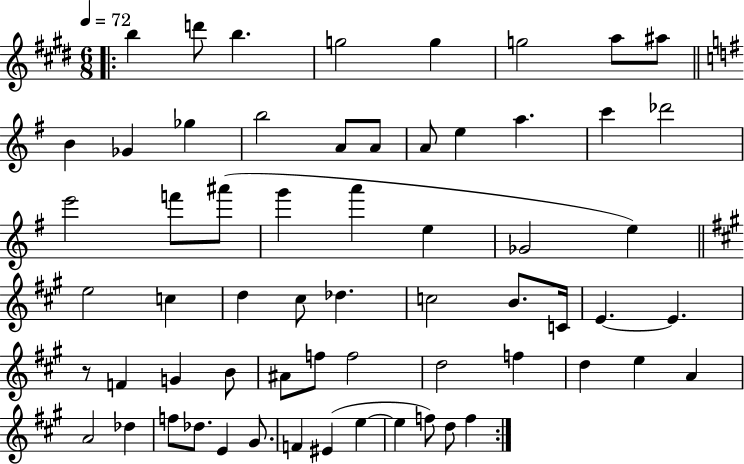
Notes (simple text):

B5/q D6/e B5/q. G5/h G5/q G5/h A5/e A#5/e B4/q Gb4/q Gb5/q B5/h A4/e A4/e A4/e E5/q A5/q. C6/q Db6/h E6/h F6/e A#6/e G6/q A6/q E5/q Gb4/h E5/q E5/h C5/q D5/q C#5/e Db5/q. C5/h B4/e. C4/s E4/q. E4/q. R/e F4/q G4/q B4/e A#4/e F5/e F5/h D5/h F5/q D5/q E5/q A4/q A4/h Db5/q F5/e Db5/e. E4/q G#4/e. F4/q E#4/q E5/q E5/q F5/e D5/e F5/q